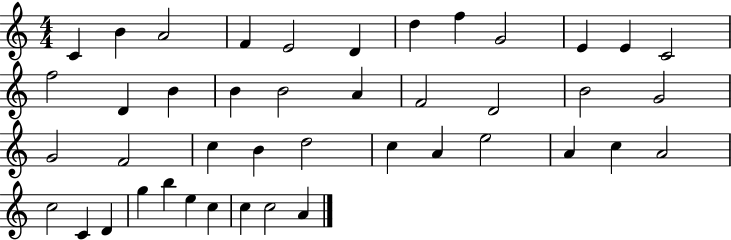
{
  \clef treble
  \numericTimeSignature
  \time 4/4
  \key c \major
  c'4 b'4 a'2 | f'4 e'2 d'4 | d''4 f''4 g'2 | e'4 e'4 c'2 | \break f''2 d'4 b'4 | b'4 b'2 a'4 | f'2 d'2 | b'2 g'2 | \break g'2 f'2 | c''4 b'4 d''2 | c''4 a'4 e''2 | a'4 c''4 a'2 | \break c''2 c'4 d'4 | g''4 b''4 e''4 c''4 | c''4 c''2 a'4 | \bar "|."
}